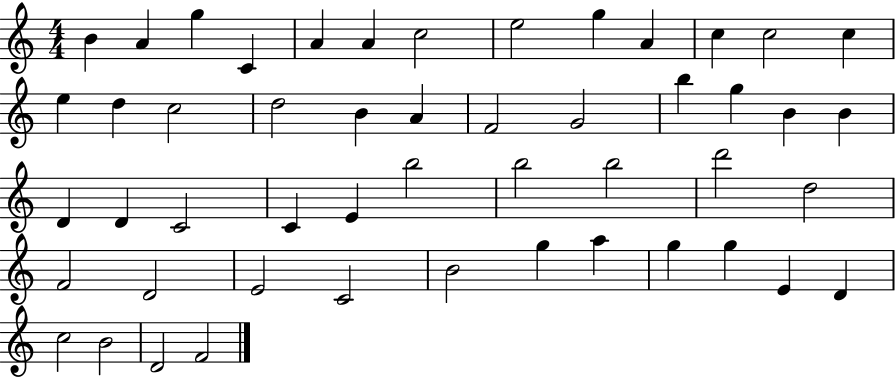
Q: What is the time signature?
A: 4/4